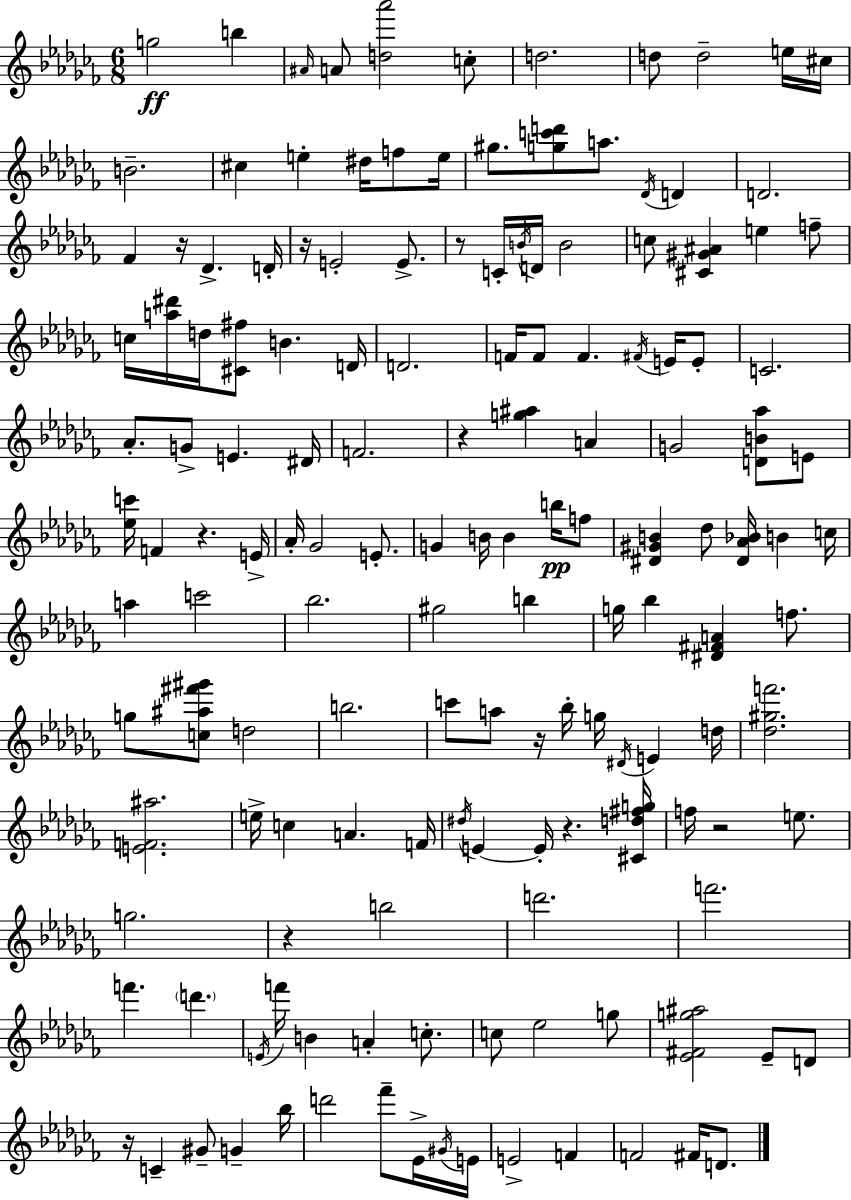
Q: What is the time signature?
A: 6/8